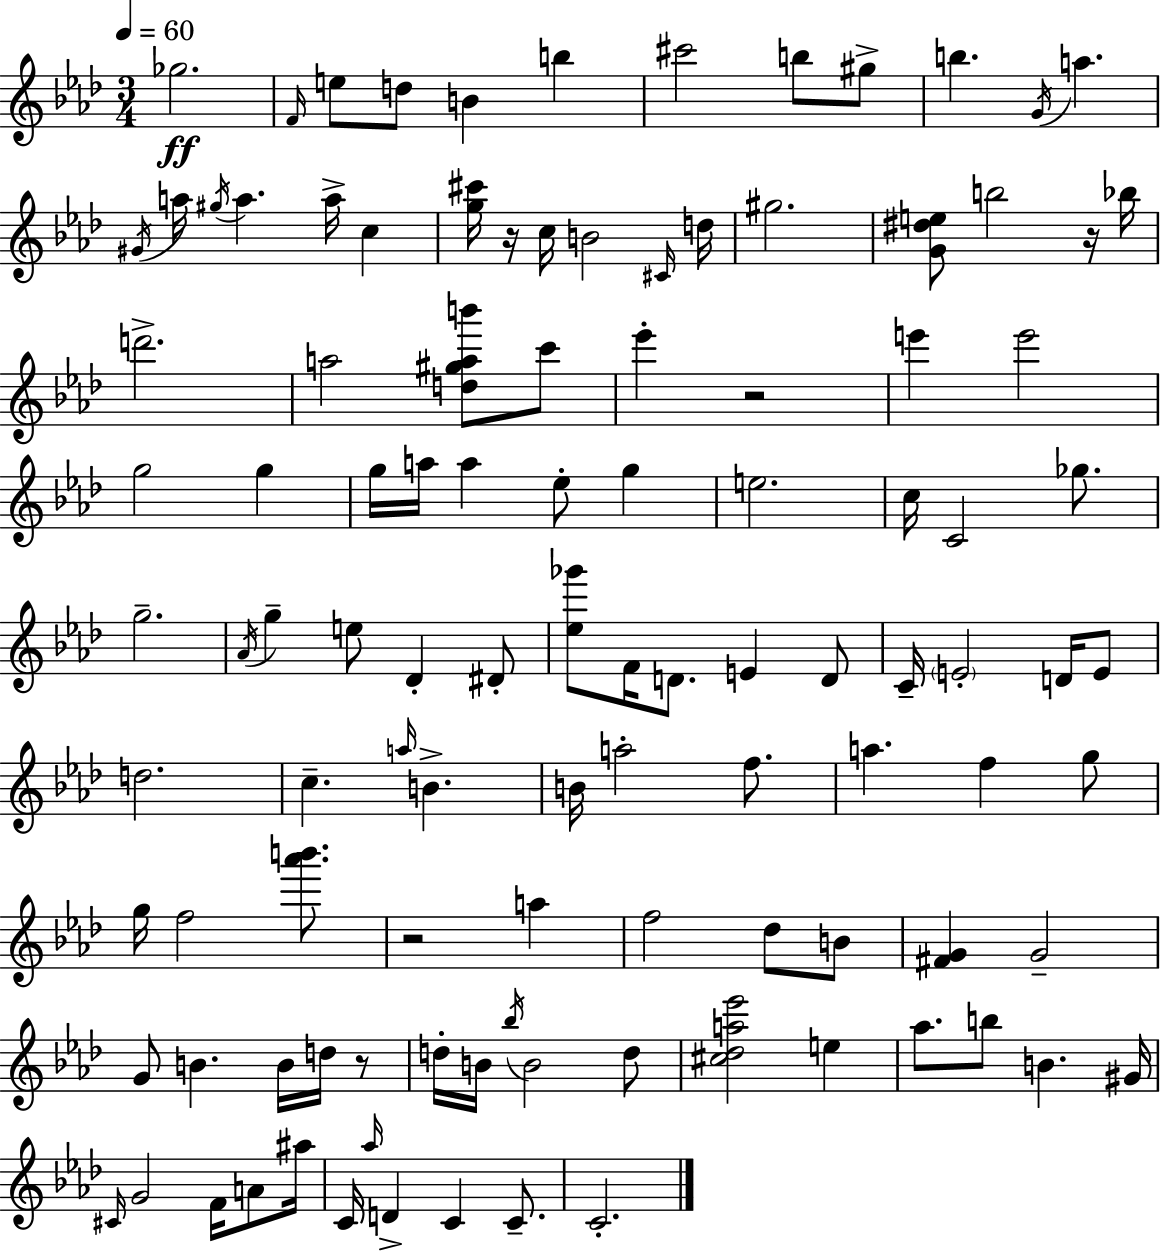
X:1
T:
M:3/4
L:1/8
Q:1/4=60
K:Ab
!ff!_g6 | {F/2} =e =d =B2 =b2 | ^c'4 =b !accent!^g | =b3 {/G/2} =a3 |
{/^G/2} =a/2 {/^g/2} =a3 !accent!=a/2 c2 | [g^c']/2 z/2 =c/2 =B4 {^C/2} =d/2 | ^g6 | [G^d=e] =b4 z/2 _b/2 |
!accent!=d'6 | =a4 [=d^g=a=b'] c' | .e'2 z4 | =e'2 =e'4 |
g4 g2 | g/2 =a/2 =a2 .e g2 | =e6 | c/2 C4 _g3/2 |
!tenuto!g6 | {/A/2} !tenuto!g2 =e .D2 .^D | [e_g'] F/2 =D3/2 =E2 =D | !tenuto!C/2 .=E4 =D/2 =E |
=d6 | !tenuto!c3 {=a/2} !accent!=B3 | =B/2 .=a4 f3/2 | =a3 f2 g |
g/2 f4 [a'=b']3/2 | z4 =a2 | f4 d =B | [^FG]2 !tenuto!G4 |
G =B3 =B/2 =d/2 z | .=d/2 =B/2 {/_b/2} =B4 =d | [^cd=ae']4 =e2 | a3/2 =b =B3 ^G/2 |
{^C/2} G4 F/2 =A ^a/2 | C/2 {a/2} !accent!=D2 C2 !tenuto!C3/2 | .C6 |]